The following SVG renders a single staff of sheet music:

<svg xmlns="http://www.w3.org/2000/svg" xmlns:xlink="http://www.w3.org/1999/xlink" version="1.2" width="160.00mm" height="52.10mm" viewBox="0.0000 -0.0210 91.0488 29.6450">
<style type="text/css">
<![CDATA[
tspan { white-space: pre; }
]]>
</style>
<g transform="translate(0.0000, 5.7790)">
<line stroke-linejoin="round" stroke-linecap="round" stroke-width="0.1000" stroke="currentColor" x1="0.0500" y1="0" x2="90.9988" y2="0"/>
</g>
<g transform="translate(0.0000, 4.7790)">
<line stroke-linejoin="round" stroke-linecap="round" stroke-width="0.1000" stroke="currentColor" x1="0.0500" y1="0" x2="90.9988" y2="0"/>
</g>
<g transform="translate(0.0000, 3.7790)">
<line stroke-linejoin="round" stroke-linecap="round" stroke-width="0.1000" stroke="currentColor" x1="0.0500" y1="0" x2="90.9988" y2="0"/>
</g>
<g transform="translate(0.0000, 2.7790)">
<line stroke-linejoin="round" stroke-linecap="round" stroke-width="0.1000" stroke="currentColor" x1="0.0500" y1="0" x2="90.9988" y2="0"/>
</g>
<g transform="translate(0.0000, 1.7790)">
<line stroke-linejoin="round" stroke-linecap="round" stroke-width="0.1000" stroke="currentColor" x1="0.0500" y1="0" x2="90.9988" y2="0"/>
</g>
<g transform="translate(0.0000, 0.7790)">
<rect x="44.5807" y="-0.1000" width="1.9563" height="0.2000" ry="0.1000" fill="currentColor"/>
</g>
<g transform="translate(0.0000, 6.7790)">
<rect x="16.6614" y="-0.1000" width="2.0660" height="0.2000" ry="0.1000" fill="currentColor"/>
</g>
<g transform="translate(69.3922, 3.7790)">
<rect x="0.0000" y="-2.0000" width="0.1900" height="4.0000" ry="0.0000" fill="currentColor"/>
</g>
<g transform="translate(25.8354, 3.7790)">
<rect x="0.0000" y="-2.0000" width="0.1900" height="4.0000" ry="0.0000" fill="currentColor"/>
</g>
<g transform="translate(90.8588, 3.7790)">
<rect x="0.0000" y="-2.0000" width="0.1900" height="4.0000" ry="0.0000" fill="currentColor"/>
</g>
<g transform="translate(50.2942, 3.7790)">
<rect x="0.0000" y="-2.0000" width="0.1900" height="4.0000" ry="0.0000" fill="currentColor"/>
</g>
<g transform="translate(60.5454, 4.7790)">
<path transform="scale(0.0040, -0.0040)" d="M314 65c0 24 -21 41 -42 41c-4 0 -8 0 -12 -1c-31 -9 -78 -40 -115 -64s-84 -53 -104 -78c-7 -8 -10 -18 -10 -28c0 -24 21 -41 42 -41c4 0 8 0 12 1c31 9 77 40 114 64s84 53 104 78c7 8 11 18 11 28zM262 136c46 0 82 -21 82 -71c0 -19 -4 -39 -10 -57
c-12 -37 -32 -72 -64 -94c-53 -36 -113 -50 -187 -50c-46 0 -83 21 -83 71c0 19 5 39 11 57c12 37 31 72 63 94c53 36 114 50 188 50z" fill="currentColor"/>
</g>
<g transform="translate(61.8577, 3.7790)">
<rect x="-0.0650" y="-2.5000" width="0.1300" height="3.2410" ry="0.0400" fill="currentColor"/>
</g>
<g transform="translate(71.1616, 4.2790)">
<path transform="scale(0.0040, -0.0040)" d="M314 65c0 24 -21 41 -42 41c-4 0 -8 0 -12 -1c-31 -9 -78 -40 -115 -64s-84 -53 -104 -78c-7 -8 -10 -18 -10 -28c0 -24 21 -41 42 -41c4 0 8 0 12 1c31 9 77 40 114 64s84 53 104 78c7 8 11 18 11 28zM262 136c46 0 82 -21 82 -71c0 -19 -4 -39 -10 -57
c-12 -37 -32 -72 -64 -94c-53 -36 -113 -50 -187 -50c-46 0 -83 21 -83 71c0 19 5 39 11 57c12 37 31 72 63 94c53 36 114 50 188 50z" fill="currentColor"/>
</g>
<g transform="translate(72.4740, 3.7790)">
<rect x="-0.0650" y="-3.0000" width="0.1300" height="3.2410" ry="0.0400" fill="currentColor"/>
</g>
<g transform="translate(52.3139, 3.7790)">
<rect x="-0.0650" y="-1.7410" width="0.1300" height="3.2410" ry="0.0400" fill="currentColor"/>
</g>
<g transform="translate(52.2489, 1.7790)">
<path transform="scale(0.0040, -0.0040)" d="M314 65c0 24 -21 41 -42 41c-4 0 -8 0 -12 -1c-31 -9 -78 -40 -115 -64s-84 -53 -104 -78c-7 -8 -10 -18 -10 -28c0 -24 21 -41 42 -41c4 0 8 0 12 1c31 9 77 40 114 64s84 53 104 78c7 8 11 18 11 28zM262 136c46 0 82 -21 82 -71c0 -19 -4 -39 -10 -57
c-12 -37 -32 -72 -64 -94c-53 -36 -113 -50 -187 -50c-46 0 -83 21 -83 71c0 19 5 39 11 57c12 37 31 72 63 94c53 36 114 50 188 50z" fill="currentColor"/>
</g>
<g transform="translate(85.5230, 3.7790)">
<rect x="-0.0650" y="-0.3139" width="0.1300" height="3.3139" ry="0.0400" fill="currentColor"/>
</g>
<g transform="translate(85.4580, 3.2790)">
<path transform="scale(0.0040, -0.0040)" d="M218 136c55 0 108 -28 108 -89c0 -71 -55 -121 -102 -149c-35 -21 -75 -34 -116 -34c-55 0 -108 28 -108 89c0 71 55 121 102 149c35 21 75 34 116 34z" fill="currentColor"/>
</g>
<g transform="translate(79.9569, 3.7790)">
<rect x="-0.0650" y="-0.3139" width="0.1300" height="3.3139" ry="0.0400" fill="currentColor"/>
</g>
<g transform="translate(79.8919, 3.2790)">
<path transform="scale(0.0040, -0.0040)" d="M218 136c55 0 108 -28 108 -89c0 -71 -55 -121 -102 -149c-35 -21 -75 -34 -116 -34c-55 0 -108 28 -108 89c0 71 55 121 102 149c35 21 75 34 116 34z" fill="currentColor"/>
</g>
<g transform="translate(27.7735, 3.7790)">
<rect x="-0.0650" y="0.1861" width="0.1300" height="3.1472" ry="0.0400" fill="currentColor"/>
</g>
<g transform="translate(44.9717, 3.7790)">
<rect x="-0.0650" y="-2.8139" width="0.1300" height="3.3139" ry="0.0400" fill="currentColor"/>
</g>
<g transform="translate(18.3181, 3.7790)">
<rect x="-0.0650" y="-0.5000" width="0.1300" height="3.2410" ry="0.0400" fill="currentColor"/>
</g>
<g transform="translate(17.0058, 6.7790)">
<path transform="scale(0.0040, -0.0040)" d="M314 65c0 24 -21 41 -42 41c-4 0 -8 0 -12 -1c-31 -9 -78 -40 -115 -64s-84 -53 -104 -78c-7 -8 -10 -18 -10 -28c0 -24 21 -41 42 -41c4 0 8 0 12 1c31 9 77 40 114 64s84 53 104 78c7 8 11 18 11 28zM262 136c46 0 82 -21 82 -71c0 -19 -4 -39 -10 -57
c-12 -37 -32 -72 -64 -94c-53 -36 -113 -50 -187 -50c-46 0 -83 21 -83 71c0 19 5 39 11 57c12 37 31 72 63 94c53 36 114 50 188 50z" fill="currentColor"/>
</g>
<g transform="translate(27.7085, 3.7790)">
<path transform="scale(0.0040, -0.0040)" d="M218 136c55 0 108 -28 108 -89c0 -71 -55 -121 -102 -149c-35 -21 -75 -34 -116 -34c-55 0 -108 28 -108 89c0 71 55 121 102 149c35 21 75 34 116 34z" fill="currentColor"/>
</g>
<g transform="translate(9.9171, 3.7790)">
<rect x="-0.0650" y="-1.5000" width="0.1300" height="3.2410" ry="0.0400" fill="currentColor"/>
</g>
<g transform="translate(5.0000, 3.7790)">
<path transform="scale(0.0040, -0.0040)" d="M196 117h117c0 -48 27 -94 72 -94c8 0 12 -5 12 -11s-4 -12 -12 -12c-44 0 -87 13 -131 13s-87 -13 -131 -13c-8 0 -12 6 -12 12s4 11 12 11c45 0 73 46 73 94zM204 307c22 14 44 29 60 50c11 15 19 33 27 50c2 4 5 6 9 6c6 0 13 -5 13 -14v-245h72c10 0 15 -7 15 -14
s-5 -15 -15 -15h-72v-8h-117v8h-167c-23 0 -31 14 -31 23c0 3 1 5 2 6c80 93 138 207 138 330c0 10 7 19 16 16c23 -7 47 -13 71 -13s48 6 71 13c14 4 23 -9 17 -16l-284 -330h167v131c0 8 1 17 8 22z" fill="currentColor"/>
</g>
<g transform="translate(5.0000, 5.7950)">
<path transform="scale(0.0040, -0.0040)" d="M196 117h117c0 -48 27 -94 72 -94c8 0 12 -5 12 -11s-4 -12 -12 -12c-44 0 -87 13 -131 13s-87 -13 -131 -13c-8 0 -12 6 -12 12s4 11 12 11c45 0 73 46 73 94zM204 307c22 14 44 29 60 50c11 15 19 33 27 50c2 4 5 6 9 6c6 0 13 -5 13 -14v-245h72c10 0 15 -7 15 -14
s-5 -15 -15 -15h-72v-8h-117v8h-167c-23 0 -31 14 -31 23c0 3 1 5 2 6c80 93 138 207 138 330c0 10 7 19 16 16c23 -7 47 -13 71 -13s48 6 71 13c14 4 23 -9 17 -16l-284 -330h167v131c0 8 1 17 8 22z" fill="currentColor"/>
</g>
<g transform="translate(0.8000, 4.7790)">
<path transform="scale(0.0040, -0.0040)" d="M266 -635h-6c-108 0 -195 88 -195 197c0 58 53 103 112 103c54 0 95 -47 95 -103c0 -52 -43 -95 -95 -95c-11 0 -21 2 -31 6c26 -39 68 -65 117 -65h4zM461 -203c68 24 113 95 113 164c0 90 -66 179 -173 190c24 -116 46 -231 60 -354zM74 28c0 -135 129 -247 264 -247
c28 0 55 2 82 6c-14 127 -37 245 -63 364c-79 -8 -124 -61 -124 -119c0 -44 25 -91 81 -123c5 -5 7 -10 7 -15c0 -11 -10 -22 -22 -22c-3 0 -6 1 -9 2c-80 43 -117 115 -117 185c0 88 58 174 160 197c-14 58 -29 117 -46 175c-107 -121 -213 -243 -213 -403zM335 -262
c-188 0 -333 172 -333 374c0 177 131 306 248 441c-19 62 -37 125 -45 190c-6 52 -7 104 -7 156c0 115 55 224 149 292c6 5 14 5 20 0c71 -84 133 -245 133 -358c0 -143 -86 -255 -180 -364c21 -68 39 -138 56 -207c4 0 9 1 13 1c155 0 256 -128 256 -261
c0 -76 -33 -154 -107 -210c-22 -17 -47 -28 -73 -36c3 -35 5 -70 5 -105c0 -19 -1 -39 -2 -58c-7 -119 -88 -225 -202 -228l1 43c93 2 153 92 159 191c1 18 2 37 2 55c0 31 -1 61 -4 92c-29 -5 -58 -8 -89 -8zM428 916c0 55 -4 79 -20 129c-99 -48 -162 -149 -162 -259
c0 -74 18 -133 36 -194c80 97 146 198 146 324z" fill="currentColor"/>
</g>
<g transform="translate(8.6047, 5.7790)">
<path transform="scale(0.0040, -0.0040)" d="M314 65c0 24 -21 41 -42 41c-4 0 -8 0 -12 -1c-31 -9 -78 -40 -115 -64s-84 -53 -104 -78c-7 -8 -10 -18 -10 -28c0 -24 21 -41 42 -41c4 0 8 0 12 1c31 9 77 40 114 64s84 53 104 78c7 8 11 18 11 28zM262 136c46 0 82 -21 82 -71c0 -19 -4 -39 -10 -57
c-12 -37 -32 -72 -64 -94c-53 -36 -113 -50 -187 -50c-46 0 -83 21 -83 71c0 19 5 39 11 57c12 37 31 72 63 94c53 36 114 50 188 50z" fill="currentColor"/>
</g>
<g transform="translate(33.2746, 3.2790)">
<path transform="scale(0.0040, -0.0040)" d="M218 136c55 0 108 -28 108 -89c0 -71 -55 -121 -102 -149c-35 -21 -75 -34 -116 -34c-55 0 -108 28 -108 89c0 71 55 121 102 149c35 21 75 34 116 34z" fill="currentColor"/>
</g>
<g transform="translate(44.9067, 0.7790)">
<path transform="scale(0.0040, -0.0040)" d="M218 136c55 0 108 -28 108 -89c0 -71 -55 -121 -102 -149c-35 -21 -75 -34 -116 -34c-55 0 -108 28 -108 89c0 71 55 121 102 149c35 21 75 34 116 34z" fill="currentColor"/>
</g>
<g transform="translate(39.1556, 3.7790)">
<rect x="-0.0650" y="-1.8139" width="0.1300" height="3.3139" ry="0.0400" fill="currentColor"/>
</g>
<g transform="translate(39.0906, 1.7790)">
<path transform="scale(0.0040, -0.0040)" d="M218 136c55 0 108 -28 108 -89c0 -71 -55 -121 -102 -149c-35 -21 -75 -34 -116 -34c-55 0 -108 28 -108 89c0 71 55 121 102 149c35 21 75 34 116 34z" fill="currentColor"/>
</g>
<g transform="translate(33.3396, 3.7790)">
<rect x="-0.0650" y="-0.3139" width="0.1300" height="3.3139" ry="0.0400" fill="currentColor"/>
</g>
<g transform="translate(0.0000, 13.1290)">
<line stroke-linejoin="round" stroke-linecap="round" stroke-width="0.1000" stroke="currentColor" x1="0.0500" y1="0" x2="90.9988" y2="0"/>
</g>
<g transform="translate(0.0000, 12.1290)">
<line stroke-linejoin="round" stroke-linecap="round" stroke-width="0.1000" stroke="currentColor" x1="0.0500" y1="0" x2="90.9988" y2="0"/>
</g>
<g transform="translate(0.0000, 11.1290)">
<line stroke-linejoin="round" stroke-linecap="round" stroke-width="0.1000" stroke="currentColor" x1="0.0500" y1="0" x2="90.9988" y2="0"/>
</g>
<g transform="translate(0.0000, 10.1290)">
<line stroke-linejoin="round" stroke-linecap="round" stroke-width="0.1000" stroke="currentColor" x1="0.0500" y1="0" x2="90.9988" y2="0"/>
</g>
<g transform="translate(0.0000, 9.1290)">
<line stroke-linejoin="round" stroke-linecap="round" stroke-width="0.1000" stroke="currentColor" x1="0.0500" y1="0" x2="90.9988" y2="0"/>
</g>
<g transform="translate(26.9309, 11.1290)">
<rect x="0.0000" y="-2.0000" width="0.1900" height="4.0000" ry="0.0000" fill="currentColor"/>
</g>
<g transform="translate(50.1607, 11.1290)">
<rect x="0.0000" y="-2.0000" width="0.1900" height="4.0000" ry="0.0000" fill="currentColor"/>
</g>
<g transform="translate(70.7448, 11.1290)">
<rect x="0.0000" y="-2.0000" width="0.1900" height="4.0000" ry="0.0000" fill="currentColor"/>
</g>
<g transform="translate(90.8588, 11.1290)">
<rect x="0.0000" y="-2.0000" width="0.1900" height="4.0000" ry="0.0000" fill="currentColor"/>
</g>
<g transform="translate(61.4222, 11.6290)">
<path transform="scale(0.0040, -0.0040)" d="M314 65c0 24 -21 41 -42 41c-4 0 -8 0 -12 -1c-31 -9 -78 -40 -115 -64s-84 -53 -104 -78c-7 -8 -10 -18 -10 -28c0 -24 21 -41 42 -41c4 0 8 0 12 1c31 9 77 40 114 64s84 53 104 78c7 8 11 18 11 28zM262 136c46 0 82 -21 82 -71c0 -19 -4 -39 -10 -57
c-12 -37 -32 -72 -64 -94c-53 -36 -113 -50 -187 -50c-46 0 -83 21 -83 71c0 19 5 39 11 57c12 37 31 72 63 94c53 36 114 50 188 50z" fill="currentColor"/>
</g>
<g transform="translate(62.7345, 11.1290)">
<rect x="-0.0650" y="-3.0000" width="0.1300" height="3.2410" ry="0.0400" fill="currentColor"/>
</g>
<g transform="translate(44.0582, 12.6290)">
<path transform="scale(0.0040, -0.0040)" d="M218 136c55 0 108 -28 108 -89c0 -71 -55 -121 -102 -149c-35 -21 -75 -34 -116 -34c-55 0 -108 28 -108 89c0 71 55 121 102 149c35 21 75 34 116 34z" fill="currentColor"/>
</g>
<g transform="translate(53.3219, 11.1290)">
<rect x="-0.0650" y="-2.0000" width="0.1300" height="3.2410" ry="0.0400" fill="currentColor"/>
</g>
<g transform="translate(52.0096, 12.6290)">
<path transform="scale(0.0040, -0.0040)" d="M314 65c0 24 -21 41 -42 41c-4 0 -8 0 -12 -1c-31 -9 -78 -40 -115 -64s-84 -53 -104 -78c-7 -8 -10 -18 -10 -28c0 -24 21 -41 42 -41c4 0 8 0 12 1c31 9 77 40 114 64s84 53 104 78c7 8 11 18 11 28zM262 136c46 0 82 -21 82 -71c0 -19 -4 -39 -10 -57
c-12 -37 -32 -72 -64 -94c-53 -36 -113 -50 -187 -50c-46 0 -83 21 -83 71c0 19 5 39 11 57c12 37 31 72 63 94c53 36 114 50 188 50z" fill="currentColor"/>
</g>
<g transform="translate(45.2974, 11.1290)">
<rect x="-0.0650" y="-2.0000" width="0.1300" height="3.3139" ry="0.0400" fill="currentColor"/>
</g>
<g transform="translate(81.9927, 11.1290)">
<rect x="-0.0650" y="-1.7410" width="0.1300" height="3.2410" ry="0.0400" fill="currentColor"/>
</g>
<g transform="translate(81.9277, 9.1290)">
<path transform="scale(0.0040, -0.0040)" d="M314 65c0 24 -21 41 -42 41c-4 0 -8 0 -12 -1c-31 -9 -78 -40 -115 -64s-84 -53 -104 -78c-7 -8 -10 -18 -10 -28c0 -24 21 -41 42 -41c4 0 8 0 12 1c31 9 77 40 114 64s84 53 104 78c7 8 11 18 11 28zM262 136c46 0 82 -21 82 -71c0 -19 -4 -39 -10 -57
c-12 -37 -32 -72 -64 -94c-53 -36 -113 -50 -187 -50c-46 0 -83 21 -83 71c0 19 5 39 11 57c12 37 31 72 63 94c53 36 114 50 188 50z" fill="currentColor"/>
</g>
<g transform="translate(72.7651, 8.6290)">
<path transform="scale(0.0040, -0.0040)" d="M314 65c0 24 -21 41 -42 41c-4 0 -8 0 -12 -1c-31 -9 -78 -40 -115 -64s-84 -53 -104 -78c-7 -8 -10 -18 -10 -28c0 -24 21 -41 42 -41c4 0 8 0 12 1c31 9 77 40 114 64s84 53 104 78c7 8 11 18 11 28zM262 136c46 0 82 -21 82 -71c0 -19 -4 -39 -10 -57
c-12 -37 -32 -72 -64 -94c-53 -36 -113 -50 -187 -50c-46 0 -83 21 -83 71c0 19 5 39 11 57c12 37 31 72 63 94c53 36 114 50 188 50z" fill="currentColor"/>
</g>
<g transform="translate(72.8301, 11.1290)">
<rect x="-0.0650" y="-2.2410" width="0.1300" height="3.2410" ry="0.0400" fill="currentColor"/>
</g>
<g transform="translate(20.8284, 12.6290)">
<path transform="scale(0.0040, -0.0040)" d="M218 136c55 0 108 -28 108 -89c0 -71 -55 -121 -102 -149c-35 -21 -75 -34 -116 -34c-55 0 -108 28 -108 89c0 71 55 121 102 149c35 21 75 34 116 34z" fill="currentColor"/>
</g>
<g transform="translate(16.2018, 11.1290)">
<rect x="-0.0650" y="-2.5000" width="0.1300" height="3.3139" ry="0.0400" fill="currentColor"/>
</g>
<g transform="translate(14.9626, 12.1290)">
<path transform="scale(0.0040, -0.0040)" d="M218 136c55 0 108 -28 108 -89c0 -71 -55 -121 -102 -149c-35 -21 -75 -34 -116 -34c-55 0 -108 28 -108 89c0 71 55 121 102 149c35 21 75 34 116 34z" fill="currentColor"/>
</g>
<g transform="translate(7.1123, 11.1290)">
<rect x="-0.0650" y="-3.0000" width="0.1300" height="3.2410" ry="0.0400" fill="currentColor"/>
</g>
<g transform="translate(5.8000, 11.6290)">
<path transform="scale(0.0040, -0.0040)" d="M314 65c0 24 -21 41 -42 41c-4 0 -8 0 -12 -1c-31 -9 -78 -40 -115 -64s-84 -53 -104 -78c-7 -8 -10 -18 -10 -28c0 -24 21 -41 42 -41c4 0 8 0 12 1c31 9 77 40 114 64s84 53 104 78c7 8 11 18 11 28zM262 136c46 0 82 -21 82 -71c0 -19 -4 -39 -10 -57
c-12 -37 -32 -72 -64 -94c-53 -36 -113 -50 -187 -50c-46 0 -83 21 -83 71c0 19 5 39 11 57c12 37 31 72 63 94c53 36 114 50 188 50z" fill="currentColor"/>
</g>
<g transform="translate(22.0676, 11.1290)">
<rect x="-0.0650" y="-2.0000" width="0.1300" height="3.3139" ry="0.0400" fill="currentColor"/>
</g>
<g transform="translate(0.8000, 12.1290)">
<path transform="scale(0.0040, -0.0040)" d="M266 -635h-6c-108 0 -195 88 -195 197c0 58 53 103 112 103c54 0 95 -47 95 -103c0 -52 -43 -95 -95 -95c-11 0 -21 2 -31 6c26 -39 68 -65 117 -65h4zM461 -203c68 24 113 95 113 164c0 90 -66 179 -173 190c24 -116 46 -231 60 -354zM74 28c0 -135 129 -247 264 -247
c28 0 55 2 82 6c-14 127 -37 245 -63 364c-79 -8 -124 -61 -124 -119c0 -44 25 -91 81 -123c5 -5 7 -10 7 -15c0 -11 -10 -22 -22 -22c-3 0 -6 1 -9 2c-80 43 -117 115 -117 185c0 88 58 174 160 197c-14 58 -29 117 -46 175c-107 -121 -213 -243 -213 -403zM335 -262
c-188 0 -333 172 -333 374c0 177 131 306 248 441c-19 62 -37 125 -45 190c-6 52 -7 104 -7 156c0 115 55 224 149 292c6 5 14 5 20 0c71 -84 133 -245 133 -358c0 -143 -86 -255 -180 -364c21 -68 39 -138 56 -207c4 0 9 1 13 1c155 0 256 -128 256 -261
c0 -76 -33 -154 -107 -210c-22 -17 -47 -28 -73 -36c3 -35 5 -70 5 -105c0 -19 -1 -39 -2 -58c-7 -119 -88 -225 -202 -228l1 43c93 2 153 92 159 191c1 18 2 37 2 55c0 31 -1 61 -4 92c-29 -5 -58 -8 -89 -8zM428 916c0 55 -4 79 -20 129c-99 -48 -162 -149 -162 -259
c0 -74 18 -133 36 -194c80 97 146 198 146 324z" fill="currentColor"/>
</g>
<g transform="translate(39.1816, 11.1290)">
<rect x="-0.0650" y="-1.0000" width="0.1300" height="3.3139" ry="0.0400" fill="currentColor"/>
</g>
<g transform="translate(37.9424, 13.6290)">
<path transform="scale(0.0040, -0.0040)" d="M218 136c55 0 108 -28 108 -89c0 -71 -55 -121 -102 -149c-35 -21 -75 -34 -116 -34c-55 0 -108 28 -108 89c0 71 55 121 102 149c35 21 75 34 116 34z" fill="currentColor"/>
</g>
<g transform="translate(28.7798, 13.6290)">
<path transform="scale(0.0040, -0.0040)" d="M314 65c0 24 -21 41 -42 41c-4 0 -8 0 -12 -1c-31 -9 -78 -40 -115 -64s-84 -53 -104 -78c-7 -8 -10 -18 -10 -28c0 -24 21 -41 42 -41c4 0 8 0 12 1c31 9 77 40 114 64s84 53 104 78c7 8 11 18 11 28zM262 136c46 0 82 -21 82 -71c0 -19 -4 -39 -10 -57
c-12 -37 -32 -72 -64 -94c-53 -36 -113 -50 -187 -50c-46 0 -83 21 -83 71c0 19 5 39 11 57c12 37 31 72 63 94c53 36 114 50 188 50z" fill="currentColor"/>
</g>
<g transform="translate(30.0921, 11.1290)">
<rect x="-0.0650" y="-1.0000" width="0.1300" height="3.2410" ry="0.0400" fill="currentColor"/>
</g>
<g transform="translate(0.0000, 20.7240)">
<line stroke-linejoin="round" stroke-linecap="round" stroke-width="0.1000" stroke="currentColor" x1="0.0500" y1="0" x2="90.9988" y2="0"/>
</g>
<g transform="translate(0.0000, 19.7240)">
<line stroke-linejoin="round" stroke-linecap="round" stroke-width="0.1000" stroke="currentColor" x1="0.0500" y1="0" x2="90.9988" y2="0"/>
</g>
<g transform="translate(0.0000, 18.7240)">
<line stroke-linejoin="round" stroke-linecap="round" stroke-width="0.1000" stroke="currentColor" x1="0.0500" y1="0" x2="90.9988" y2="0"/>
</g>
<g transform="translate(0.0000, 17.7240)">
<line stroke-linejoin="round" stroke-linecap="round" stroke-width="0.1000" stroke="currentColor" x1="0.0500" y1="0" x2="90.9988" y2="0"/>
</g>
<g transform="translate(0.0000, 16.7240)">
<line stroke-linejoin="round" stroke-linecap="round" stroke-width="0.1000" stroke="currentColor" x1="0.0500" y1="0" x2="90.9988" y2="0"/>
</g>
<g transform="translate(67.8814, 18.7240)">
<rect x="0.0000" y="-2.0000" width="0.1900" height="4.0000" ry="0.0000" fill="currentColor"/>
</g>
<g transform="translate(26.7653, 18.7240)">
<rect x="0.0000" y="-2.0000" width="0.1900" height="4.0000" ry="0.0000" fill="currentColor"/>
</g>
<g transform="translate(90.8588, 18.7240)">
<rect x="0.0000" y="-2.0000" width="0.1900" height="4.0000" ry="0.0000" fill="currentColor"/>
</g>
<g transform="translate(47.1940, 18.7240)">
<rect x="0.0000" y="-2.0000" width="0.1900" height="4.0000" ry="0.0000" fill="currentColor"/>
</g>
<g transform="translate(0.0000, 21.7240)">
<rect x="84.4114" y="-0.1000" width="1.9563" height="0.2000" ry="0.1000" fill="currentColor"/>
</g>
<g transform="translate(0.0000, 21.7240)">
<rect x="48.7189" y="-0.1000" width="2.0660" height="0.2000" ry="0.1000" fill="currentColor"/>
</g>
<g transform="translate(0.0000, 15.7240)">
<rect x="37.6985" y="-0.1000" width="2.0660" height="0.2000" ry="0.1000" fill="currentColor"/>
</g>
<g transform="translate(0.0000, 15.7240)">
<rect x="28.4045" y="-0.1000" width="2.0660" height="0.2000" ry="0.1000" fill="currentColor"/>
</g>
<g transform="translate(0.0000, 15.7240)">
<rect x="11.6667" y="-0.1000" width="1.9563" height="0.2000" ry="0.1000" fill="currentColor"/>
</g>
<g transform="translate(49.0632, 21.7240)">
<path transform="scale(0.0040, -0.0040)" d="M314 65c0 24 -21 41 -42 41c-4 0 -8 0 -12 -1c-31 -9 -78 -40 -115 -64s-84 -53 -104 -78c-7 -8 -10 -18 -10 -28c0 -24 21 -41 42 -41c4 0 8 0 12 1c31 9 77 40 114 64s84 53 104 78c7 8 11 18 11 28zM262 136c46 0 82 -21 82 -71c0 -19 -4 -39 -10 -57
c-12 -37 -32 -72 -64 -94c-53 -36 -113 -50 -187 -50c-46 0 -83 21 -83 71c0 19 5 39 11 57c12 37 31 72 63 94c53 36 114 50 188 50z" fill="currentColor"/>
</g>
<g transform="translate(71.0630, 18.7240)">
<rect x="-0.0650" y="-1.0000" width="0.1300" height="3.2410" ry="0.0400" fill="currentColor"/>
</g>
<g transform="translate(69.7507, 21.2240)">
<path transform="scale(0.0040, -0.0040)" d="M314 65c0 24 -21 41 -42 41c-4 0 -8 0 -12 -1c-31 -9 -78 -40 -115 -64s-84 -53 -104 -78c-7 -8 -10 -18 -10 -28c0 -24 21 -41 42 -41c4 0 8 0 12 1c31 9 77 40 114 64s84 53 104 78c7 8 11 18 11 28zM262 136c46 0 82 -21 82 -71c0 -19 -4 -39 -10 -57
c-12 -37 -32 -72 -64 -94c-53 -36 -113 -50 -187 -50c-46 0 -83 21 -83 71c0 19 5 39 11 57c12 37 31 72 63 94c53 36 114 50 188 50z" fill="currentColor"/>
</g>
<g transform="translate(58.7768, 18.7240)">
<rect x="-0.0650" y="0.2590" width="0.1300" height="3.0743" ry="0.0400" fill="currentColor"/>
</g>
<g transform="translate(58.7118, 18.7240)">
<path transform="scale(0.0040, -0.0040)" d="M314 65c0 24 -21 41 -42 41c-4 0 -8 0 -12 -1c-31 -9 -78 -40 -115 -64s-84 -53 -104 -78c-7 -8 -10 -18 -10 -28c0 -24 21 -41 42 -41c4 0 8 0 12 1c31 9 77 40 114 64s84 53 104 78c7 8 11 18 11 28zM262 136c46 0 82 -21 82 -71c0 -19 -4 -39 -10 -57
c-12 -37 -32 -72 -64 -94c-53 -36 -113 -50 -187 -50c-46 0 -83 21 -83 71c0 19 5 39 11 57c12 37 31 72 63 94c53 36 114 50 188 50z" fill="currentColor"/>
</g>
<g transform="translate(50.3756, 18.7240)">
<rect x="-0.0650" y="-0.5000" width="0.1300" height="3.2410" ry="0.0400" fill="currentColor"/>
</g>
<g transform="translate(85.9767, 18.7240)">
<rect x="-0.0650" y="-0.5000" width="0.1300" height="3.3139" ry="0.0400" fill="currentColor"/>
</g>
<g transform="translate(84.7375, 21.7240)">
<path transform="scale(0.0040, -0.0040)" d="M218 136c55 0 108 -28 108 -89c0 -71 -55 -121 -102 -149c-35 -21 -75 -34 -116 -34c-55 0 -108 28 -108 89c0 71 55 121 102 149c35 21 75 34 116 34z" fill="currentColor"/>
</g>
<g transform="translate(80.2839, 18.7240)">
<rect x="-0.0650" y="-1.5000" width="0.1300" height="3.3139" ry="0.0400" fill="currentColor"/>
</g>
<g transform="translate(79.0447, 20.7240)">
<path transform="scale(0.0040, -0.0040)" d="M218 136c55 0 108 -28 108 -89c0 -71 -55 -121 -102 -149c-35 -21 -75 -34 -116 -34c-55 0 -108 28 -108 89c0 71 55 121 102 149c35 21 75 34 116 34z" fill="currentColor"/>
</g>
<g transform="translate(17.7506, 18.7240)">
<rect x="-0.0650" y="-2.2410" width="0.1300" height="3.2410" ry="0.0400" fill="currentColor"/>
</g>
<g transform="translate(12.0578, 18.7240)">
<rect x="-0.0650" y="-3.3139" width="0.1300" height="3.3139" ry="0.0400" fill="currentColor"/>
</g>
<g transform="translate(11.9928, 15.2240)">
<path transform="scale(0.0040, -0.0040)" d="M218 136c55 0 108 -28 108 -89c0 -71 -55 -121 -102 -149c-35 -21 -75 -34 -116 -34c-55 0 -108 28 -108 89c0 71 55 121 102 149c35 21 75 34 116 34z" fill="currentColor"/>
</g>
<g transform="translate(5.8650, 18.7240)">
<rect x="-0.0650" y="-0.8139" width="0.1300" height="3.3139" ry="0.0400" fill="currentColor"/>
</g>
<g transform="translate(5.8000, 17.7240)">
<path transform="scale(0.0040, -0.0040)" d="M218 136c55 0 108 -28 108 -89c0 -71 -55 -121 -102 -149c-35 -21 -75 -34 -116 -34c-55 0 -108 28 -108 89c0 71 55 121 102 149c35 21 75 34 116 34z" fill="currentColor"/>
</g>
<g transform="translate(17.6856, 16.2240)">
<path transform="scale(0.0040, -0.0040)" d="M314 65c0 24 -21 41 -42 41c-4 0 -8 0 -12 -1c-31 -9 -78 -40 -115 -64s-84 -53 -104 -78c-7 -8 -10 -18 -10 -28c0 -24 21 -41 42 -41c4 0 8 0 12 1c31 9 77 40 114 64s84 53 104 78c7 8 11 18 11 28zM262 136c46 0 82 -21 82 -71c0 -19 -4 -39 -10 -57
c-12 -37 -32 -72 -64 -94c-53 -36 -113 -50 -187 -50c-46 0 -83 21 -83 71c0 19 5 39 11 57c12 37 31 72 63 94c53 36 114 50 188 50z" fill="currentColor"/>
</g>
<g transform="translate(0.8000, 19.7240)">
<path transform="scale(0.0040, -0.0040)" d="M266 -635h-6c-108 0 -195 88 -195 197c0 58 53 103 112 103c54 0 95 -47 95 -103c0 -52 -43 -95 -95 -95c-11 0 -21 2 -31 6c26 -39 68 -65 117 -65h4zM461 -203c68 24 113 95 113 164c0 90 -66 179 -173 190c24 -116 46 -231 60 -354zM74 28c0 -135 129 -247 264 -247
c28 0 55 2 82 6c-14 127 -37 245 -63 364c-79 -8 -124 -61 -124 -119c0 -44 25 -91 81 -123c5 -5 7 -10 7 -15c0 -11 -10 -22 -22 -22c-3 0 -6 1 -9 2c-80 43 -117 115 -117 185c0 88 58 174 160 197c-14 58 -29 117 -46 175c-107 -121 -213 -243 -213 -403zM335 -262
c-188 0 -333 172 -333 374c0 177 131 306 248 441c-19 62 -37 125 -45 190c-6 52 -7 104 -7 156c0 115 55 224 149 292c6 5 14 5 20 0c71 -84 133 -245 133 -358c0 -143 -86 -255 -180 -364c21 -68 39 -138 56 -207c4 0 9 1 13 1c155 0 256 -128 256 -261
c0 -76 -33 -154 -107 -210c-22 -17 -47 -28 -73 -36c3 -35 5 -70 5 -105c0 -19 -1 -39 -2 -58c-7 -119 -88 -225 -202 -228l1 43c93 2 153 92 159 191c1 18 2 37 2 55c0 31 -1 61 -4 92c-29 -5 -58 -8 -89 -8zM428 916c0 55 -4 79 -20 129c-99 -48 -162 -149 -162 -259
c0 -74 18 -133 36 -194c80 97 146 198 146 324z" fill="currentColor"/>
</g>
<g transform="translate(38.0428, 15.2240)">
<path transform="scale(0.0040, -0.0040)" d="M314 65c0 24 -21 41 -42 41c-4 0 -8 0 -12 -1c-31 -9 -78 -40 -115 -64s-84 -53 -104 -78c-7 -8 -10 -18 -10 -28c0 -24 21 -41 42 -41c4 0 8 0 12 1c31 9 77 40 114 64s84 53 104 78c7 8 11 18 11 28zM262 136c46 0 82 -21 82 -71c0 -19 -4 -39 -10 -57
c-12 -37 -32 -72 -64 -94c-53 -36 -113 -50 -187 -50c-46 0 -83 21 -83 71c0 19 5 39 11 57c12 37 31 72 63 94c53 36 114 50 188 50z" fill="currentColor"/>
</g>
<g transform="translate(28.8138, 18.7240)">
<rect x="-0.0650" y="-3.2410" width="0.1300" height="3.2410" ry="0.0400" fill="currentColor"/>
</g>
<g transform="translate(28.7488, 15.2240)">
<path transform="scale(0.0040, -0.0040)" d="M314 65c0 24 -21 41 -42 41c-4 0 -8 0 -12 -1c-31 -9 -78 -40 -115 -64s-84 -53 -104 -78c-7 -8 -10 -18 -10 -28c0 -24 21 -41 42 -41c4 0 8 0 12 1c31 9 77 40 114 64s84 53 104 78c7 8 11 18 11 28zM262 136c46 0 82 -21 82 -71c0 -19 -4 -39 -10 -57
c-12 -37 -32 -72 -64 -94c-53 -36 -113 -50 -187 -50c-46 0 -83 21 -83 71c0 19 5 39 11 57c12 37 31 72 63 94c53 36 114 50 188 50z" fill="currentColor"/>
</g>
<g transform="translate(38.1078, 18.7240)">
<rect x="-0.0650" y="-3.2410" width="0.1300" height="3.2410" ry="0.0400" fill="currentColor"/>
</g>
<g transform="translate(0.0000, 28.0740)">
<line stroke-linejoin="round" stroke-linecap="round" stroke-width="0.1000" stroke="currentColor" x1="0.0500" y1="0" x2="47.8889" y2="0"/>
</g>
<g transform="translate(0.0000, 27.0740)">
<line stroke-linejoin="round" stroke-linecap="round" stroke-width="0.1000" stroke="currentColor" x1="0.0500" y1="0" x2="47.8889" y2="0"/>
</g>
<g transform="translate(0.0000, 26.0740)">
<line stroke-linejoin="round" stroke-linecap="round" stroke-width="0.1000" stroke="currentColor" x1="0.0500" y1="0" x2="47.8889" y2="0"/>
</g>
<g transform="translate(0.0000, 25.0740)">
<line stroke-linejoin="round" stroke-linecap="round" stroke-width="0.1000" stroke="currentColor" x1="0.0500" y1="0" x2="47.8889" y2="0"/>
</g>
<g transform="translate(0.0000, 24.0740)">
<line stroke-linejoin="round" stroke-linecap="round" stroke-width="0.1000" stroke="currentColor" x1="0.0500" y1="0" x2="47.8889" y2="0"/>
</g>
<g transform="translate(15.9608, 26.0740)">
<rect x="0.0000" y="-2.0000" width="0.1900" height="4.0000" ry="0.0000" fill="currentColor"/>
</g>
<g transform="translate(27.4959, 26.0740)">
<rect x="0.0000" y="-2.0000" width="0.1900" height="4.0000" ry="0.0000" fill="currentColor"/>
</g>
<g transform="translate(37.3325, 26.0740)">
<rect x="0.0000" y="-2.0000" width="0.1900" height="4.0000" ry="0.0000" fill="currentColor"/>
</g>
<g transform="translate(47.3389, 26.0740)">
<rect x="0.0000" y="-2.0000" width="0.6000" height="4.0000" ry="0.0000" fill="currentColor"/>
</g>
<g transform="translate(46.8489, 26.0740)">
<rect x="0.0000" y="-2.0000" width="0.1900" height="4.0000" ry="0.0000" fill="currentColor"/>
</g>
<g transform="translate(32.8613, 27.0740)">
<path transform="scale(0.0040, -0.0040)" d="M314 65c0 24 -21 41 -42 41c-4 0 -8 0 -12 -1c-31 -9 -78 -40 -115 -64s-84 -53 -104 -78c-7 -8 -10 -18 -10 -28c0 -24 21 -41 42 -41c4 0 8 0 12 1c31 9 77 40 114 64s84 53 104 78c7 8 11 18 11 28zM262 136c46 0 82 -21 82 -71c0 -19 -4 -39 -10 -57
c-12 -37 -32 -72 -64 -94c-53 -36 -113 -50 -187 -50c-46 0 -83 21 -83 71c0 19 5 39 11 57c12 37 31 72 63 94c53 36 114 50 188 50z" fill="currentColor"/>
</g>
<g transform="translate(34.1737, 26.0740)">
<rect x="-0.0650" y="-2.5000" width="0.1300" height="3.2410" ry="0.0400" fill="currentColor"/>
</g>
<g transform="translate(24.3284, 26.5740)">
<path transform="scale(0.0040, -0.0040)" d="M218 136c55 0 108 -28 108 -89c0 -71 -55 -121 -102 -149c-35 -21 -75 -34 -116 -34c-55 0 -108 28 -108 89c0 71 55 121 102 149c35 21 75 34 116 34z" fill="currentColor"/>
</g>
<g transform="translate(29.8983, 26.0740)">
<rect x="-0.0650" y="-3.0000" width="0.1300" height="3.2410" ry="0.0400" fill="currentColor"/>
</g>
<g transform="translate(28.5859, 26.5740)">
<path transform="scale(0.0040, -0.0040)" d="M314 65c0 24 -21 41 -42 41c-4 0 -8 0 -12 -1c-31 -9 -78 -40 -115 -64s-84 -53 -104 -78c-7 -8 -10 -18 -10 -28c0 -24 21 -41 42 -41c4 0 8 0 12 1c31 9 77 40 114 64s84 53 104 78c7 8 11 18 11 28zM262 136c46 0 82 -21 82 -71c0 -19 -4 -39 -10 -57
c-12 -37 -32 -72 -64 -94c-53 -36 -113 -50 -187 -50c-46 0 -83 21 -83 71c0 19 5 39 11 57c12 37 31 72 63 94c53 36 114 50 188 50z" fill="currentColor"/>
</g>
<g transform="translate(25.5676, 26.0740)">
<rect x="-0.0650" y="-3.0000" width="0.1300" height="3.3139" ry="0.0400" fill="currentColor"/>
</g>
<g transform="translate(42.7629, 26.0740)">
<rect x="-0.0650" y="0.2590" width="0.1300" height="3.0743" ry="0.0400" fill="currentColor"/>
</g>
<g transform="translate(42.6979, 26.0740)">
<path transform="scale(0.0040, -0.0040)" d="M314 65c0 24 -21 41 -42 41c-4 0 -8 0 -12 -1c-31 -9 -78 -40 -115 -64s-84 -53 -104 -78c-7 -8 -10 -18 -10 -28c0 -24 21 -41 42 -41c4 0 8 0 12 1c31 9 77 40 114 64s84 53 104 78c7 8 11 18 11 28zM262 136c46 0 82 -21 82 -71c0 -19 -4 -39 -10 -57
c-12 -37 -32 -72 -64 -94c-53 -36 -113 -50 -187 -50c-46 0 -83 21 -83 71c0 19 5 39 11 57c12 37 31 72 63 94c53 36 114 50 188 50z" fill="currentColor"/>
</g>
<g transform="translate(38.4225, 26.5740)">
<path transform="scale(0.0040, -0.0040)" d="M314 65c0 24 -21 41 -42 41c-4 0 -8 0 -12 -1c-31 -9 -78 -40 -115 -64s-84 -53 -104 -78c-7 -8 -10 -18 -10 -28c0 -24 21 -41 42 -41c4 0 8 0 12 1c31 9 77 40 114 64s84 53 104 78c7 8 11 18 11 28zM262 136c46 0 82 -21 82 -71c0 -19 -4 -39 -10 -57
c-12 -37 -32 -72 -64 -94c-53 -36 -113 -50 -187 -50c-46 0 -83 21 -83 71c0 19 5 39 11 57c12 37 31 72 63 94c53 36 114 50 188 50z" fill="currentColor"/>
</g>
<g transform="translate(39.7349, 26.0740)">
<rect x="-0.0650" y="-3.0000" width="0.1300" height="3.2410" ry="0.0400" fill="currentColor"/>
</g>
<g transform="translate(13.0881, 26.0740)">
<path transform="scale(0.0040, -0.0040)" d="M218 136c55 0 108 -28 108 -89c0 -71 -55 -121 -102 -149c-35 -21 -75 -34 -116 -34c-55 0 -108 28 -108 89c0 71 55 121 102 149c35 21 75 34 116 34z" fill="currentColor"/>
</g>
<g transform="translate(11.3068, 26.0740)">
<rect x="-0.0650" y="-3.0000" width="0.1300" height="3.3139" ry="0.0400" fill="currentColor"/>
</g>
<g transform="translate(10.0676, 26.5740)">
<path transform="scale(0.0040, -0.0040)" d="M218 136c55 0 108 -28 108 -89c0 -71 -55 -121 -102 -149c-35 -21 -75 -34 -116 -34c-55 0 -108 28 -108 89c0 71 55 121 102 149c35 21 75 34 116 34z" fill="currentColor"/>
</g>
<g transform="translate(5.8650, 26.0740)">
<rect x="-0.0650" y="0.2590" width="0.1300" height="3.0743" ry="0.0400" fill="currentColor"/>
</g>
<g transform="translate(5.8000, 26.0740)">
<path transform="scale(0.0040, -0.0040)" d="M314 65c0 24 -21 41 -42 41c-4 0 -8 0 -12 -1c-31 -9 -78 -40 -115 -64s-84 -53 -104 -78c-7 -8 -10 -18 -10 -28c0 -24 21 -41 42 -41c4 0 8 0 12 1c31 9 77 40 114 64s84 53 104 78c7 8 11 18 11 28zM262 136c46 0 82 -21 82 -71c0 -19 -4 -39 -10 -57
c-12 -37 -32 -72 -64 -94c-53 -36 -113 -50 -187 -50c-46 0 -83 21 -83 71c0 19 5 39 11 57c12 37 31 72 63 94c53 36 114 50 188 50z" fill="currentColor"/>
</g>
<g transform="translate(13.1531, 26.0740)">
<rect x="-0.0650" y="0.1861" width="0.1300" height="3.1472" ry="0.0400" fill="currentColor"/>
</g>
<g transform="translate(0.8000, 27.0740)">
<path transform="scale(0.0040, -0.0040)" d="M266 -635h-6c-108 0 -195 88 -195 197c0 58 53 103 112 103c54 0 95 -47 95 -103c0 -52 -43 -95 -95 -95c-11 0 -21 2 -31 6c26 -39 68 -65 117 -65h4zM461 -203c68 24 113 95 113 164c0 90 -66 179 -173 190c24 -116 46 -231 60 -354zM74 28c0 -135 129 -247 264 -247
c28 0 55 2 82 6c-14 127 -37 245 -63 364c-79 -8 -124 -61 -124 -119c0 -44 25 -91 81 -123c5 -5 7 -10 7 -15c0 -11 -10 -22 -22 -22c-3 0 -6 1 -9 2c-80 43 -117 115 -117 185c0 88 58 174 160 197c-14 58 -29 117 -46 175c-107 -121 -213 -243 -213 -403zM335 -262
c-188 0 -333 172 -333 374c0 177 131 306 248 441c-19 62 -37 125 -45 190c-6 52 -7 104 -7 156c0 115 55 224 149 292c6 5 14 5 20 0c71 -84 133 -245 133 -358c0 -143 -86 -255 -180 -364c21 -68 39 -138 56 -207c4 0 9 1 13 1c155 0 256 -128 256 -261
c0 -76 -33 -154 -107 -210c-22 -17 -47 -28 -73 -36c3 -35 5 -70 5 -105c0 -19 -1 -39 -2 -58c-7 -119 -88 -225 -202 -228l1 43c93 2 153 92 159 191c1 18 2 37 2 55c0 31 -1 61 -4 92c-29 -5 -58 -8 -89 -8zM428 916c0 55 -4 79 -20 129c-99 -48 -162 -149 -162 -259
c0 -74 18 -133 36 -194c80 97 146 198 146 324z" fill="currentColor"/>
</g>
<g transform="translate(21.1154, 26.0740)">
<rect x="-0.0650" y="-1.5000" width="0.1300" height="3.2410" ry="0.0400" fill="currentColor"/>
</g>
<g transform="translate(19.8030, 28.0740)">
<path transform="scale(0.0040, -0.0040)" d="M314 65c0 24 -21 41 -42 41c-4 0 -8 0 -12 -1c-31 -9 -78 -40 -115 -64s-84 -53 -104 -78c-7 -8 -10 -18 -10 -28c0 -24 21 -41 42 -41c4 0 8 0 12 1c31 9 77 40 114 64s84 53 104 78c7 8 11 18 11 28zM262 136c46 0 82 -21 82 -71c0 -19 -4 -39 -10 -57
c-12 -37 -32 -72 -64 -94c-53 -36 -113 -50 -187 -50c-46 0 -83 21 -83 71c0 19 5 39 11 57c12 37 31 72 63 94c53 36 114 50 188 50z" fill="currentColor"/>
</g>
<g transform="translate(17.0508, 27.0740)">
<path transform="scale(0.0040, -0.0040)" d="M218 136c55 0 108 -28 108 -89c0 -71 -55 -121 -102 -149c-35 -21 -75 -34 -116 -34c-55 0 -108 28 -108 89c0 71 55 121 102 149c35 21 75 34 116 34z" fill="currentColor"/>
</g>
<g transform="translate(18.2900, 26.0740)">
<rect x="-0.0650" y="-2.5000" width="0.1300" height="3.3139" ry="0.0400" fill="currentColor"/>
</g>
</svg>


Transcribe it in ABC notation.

X:1
T:
M:4/4
L:1/8
K:C
E4 C4 | B2 c2 f2 a2 | f4 G4 | A4 c2 c2 |
A4 G2 F2 | D4 D2 F2 | F4 A4 | g4 f4 |
d2 b2 g4 | b4 b4 | C4 B4 | D4 E2 C2 |
B4 A2 B2 | G2 E4 A2 | A4 G4 | A4 B4 |]